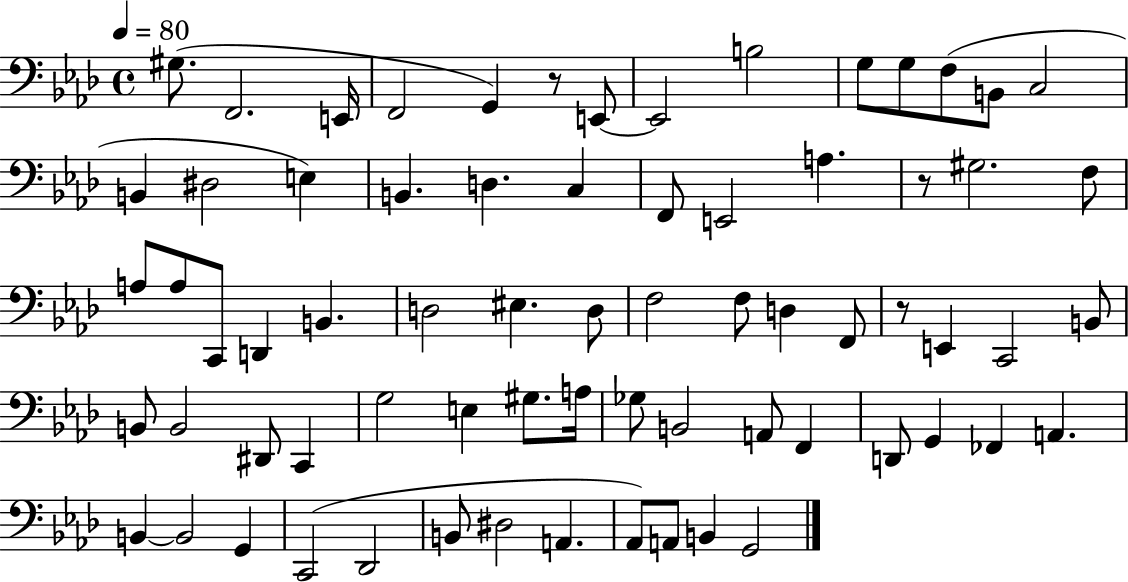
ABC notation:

X:1
T:
M:C
L:1/8
Q:1/4=80
K:Ab clef=bass
(^G,3/2 F,,6 =E,,/2 | F,,4 G,,2) z =E,,- | =E,,4 =B,4 | G, G, (F, =B,, C,4 |
=B,,2 ^D,4 =E,2) | =B,,3 =D,3 C,2 | F,, =E,,4 =A,3 | z ^G,6 F, |
=A, =A, C,, =D,,2 =B,,3 | =D,4 ^E,3 =D, | F,4 F, =D,2 F,, | z =E,,2 C,,4 =B,, |
=B,, =B,,4 ^D,, C,,2 | G,4 =E,2 ^G,3/2 =A,/2 | _G, =B,,4 =A,, F,,2 | =D,, G,,2 _F,,2 =A,,3 |
=B,,2- =B,,4 G,,2 | (C,,4 D,,4 | =B,, ^D,4 =A,,3 | A,,) =A,, =B,,2 G,,4 |]